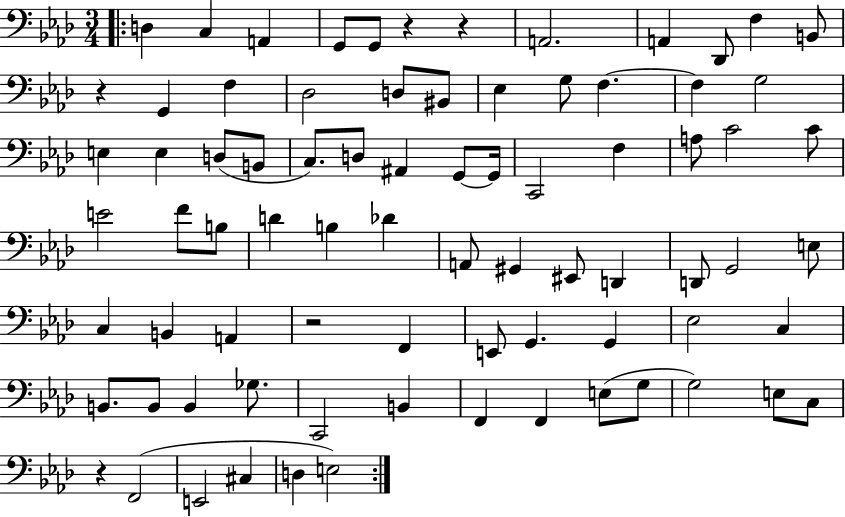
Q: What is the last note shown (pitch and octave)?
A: E3